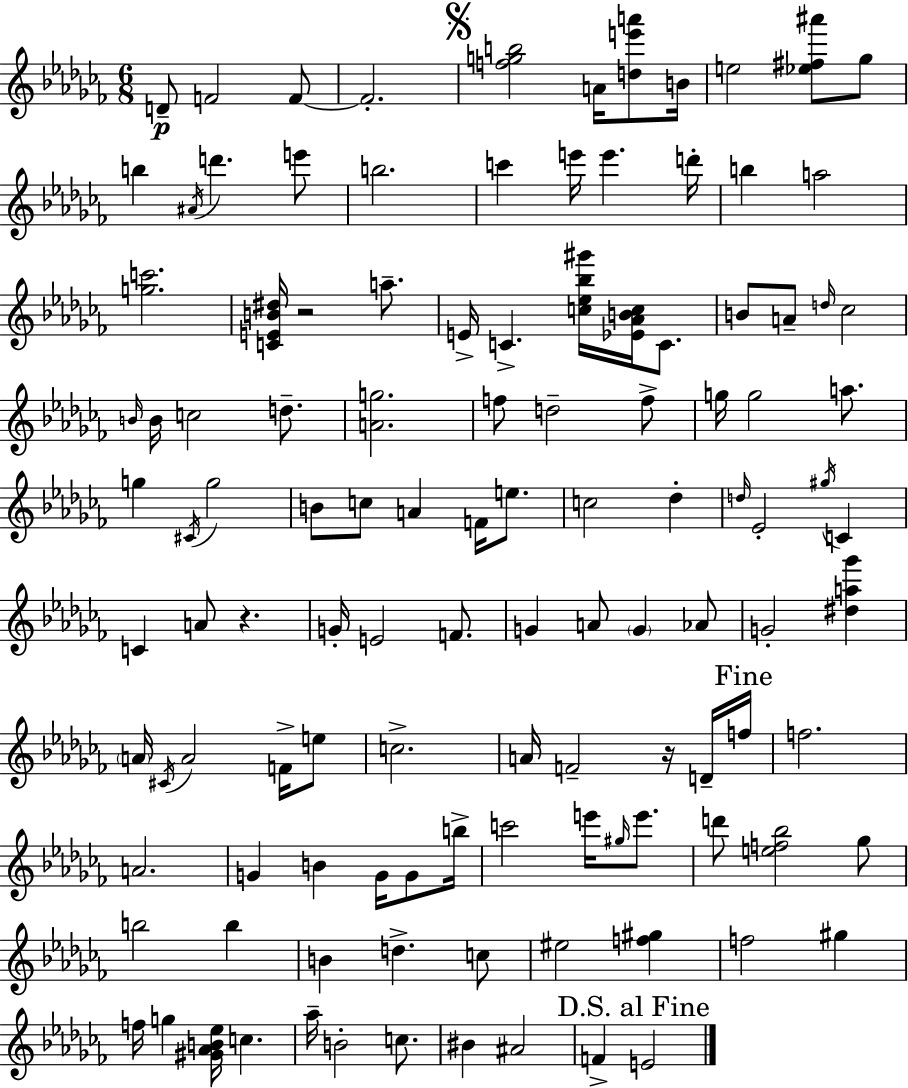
D4/e F4/h F4/e F4/h. [F5,G5,B5]/h A4/s [D5,E6,A6]/e B4/s E5/h [Eb5,F#5,A#6]/e Gb5/e B5/q {A#4/s} D6/q. E6/e B5/h. C6/q E6/s E6/q. D6/s B5/q A5/h [G5,C6]/h. [C4,E4,B4,D#5]/s R/h A5/e. E4/s C4/q. [C5,Eb5,Bb5,G#6]/s [Eb4,Ab4,B4,C5]/s C4/e. B4/e A4/e {D5/s} Cb5/h {B4/s} B4/s C5/h D5/e. [A4,G5]/h. F5/e D5/h F5/e G5/s G5/h A5/e. G5/q {C#4/s} G5/h B4/e C5/e A4/q F4/s E5/e. C5/h Db5/q {D5/s} Eb4/h {G#5/s} C4/q C4/q A4/e R/q. G4/s E4/h F4/e. G4/q A4/e G4/q Ab4/e G4/h [D#5,A5,Gb6]/q A4/s {C#4/s} A4/h F4/s E5/e C5/h. A4/s F4/h R/s D4/s F5/s F5/h. A4/h. G4/q B4/q G4/s G4/e B5/s C6/h E6/s {G#5/s} E6/e. D6/e [E5,F5,Bb5]/h Gb5/e B5/h B5/q B4/q D5/q. C5/e E#5/h [F5,G#5]/q F5/h G#5/q F5/s G5/q [G#4,Ab4,B4,Eb5]/s C5/q. Ab5/s B4/h C5/e. B#4/q A#4/h F4/q E4/h